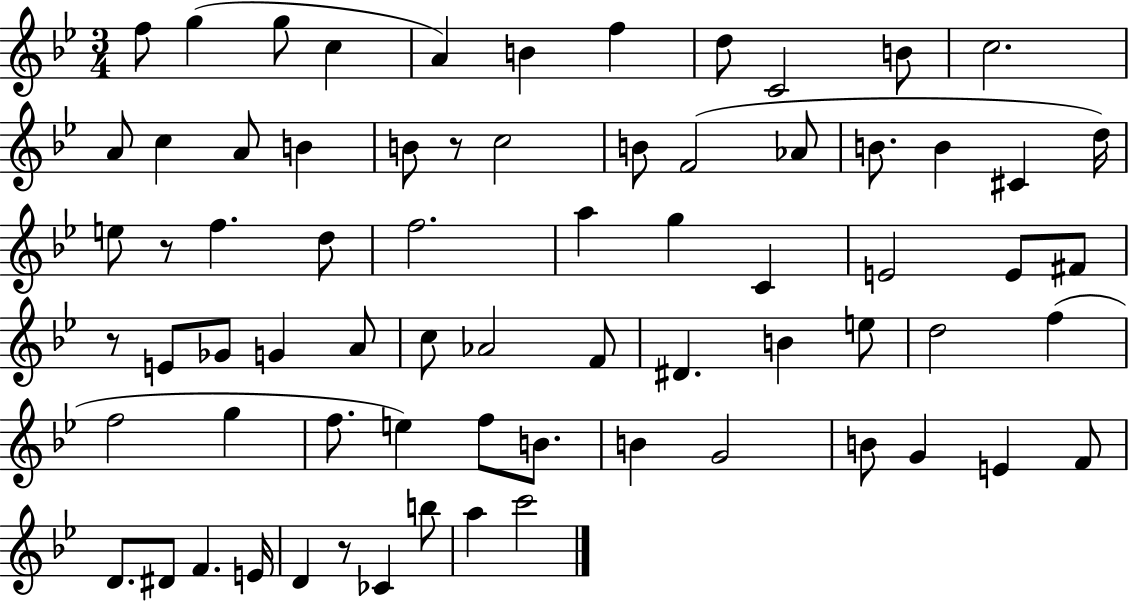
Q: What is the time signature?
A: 3/4